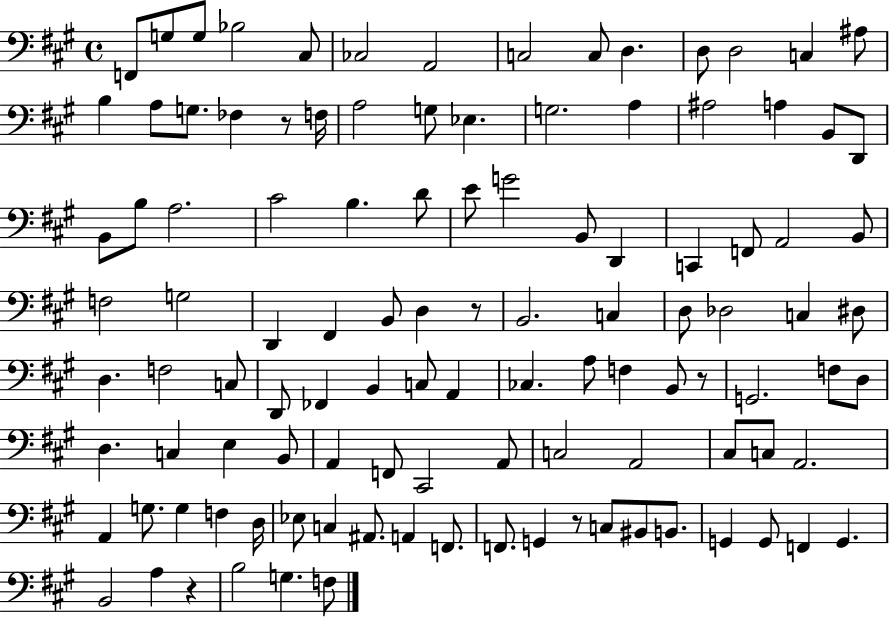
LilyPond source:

{
  \clef bass
  \time 4/4
  \defaultTimeSignature
  \key a \major
  f,8 g8 g8 bes2 cis8 | ces2 a,2 | c2 c8 d4. | d8 d2 c4 ais8 | \break b4 a8 g8. fes4 r8 f16 | a2 g8 ees4. | g2. a4 | ais2 a4 b,8 d,8 | \break b,8 b8 a2. | cis'2 b4. d'8 | e'8 g'2 b,8 d,4 | c,4 f,8 a,2 b,8 | \break f2 g2 | d,4 fis,4 b,8 d4 r8 | b,2. c4 | d8 des2 c4 dis8 | \break d4. f2 c8 | d,8 fes,4 b,4 c8 a,4 | ces4. a8 f4 b,8 r8 | g,2. f8 d8 | \break d4. c4 e4 b,8 | a,4 f,8 cis,2 a,8 | c2 a,2 | cis8 c8 a,2. | \break a,4 g8. g4 f4 d16 | ees8 c4 ais,8. a,4 f,8. | f,8. g,4 r8 c8 bis,8 b,8. | g,4 g,8 f,4 g,4. | \break b,2 a4 r4 | b2 g4. f8 | \bar "|."
}